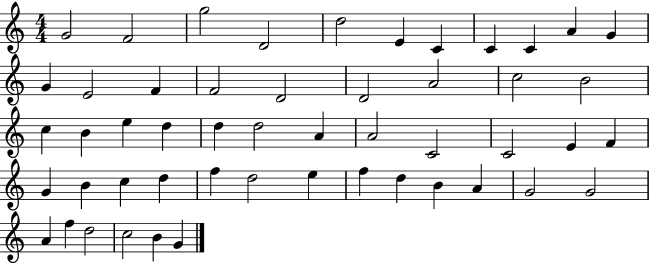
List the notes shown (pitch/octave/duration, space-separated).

G4/h F4/h G5/h D4/h D5/h E4/q C4/q C4/q C4/q A4/q G4/q G4/q E4/h F4/q F4/h D4/h D4/h A4/h C5/h B4/h C5/q B4/q E5/q D5/q D5/q D5/h A4/q A4/h C4/h C4/h E4/q F4/q G4/q B4/q C5/q D5/q F5/q D5/h E5/q F5/q D5/q B4/q A4/q G4/h G4/h A4/q F5/q D5/h C5/h B4/q G4/q